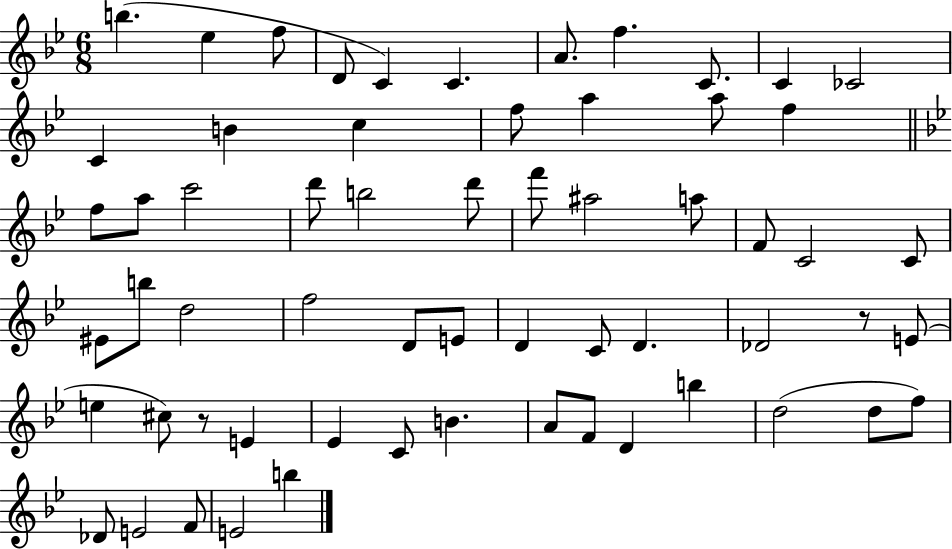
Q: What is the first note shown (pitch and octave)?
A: B5